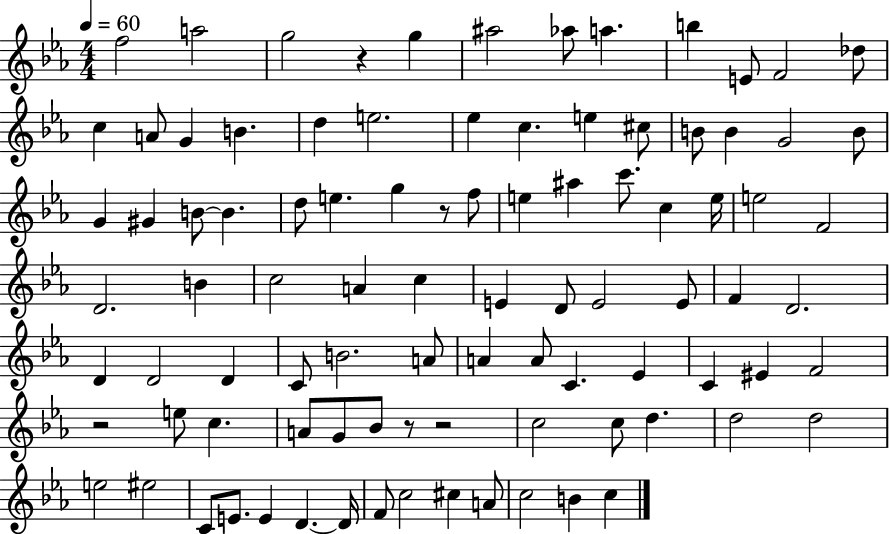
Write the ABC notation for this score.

X:1
T:
M:4/4
L:1/8
Q:1/4=60
K:Eb
f4 =a4 | g4 z2 g2 | ^a4 _a =a3 | =b2 =E F4 _d |
c2 =A G2 =B3 | d2 =e6 | e2 c3 =e2 ^c | =B =B2 G4 =B |
G2 ^G2 =B- =B3 | d =e3 g2 z f | =e2 ^a2 c'3/2 c2 =e/2 | =e4 F4 |
D6 =B2 | c4 =A2 c2 | =E2 D =E4 =E | F2 D6 |
D2 D4 D2 | C =B6 =A | =A2 =A C3 E2 | C2 ^E2 F4 |
z4 =e c3 | =A G B z z4 | c4 c d3 | d4 d4 |
=e4 ^e4 | C =E3/2 =E2 D3- D/2 | F c4 ^c2 =A | c4 =B2 c2 |]